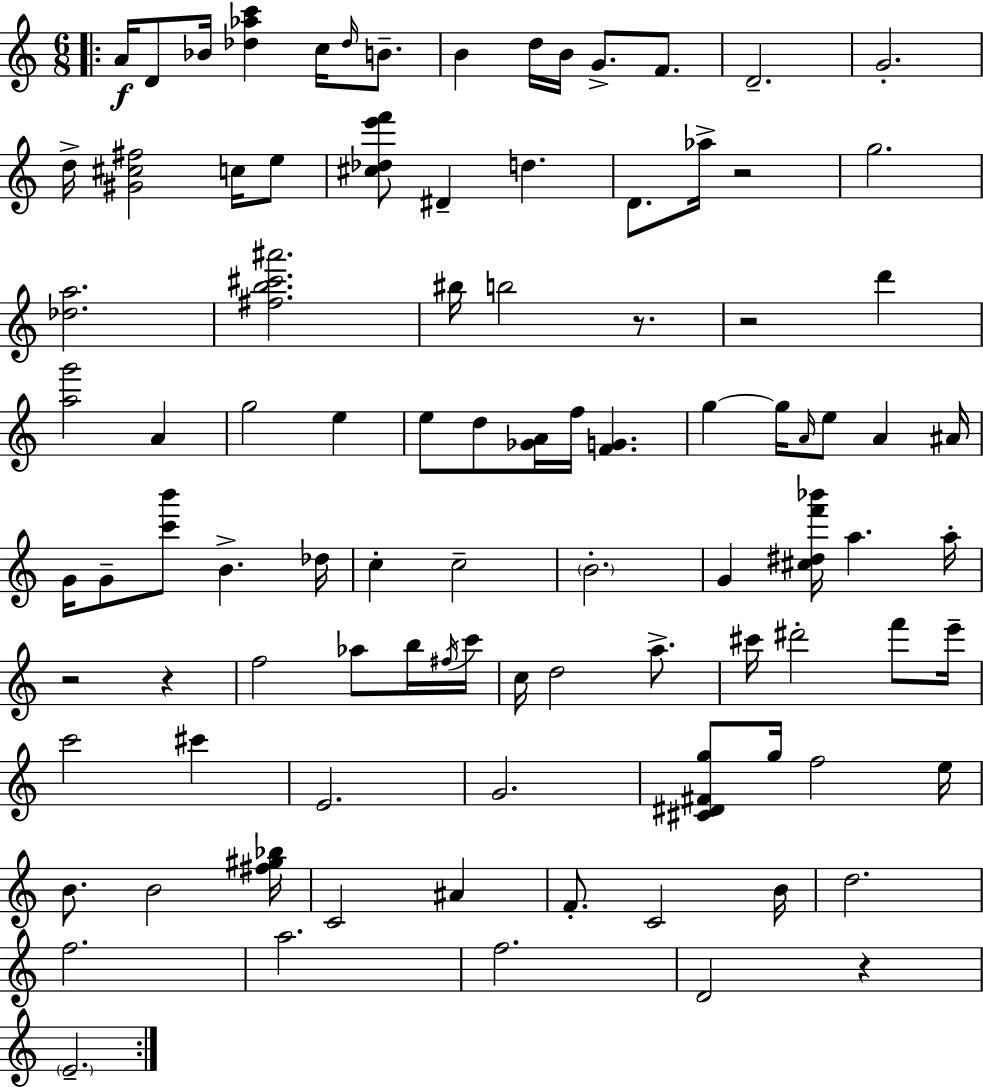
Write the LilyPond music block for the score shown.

{
  \clef treble
  \numericTimeSignature
  \time 6/8
  \key a \minor
  \repeat volta 2 { \bar ".|:" a'16\f d'8 bes'16 <des'' aes'' c'''>4 c''16 \grace { des''16 } b'8.-- | b'4 d''16 b'16 g'8.-> f'8. | d'2.-- | g'2.-. | \break d''16-> <gis' cis'' fis''>2 c''16 e''8 | <cis'' des'' e''' f'''>8 dis'4-- d''4. | d'8. aes''16-> r2 | g''2. | \break <des'' a''>2. | <fis'' b'' cis''' ais'''>2. | bis''16 b''2 r8. | r2 d'''4 | \break <a'' g'''>2 a'4 | g''2 e''4 | e''8 d''8 <ges' a'>16 f''16 <f' g'>4. | g''4~ g''16 \grace { a'16 } e''8 a'4 ais'16 | \break g'16 g'8-- <c''' b'''>8 b'4.-> des''16 | c''4-. c''2-- | \parenthesize b'2.-. | g'4 <cis'' dis'' f''' bes'''>16 a''4. a''16-. | \break r2 r4 | f''2 aes''8 b''16 \acciaccatura { fis''16 } c'''16 | c''16 d''2 a''8.-> | cis'''16 dis'''2-. f'''8 e'''16-- | \break c'''2 cis'''4 | e'2. | g'2. | <cis' dis' fis' g''>8 g''16 f''2 e''16 | \break b'8. b'2 <fis'' gis'' bes''>16 | c'2 ais'4 | f'8.-. c'2 b'16 | d''2. | \break f''2. | a''2. | f''2. | d'2 r4 | \break \parenthesize e'2.-- | }
}